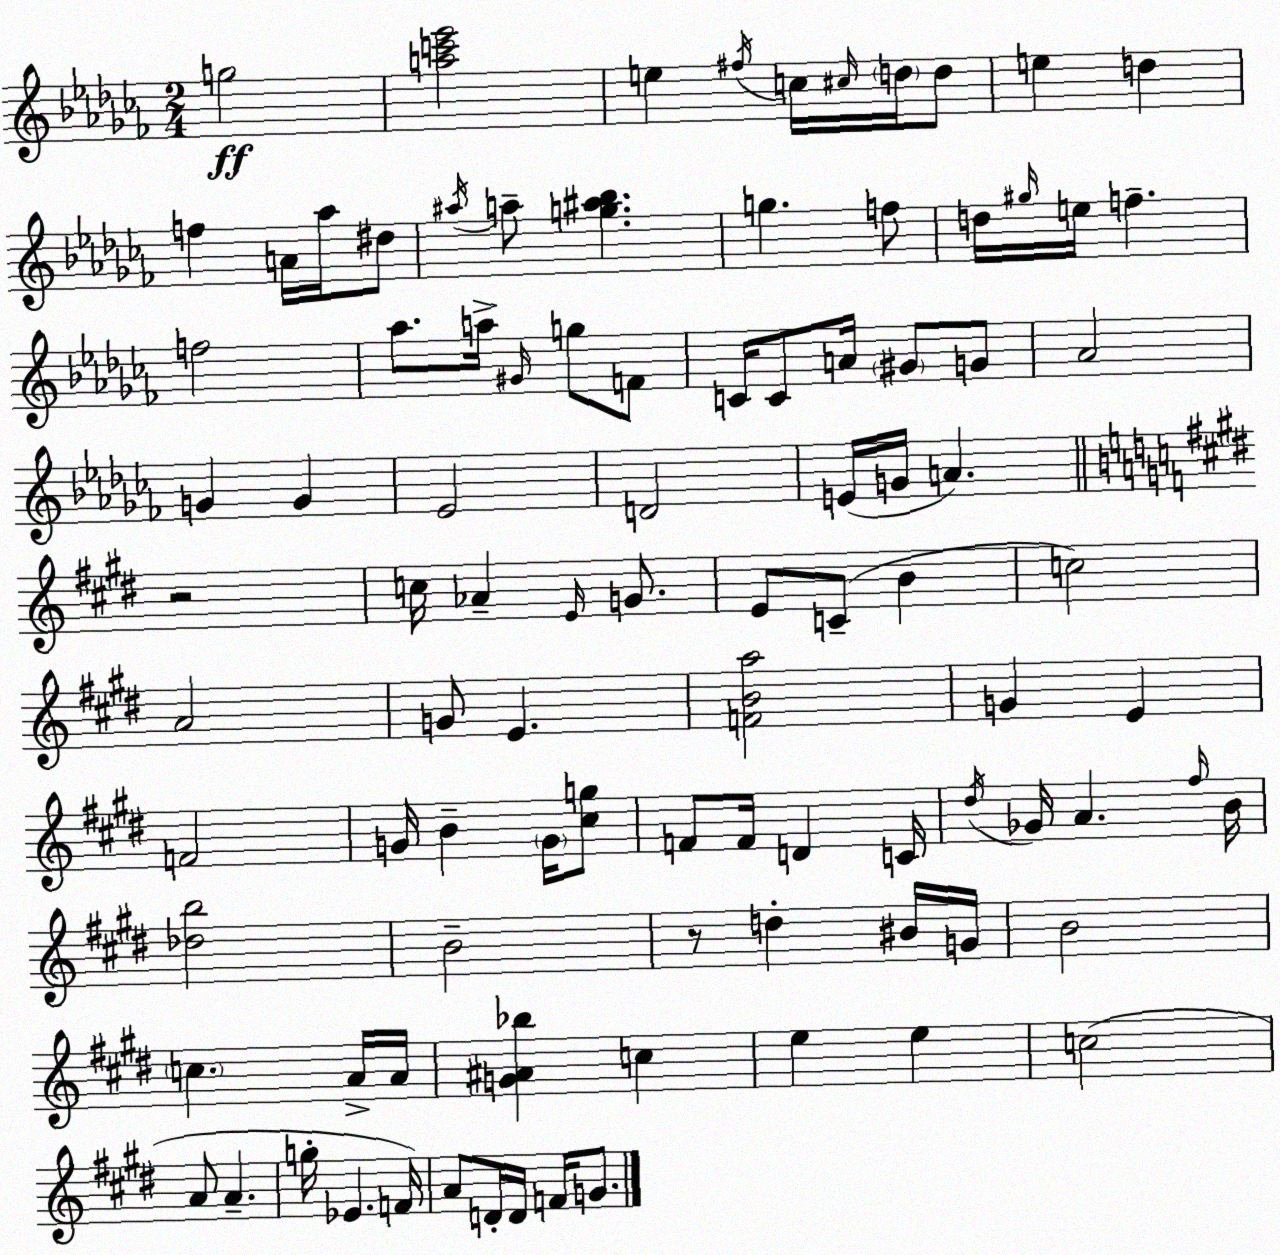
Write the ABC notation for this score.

X:1
T:
M:2/4
L:1/8
K:Abm
!ff!=g4 | [=a=c'e']4 | =e2 {/^f/2} =c/2 {^c/2} =d/2 =d | =e2 =d2 |
=f2 =A/2 _a/2 ^d | {/^a/2} !tenuto!=a [=g^ab]3 | =g3 =f | =d/2 {^g/2} =e/2 !tenuto!=f3 |
=f4 | a3/2 !accent!=a/2 {^G/2} =g =F | =C/2 =C =A/2 ^G =G | A4 |
=G2 =G2 | E4 | =D4 | (=E/2 =G/2 =A3) ||
K:E
z4 | =c/2 !tenuto!_A2 {E/2} =G3/2 | E (!tenuto!=C B2 | =c4) |
A4 | =G E3 | [=FBa]4 | =G2 E2 |
=F4 | =G/2 !tenuto!B2 =G/2 [c=g] | =F =F/2 =D2 =C/2 | {/d/2} _G/2 A3 {f/2} B/2 |
[_db]4 | !tenuto!B4 | z .=d2 ^B/2 =G/2 | B4 |
=c3 !accent!A/2 A/2 | [=G^A_b]2 =c2 | e2 e2 | (=c4 |
A !tenuto!A3 | .=g/2 _E3 =F/2) | A .=D/2 =D/2 =F/2 =G3/2 |]